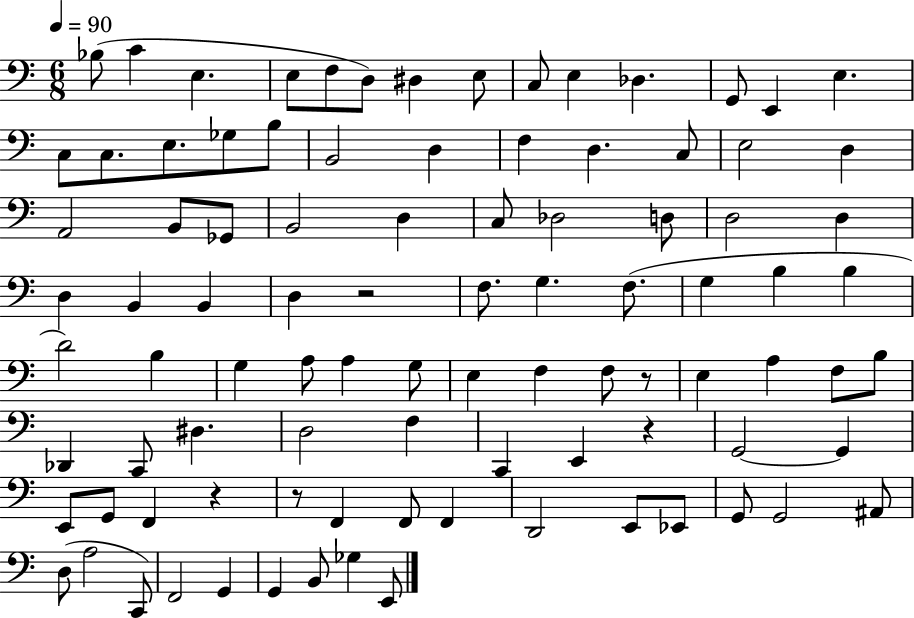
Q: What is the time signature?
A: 6/8